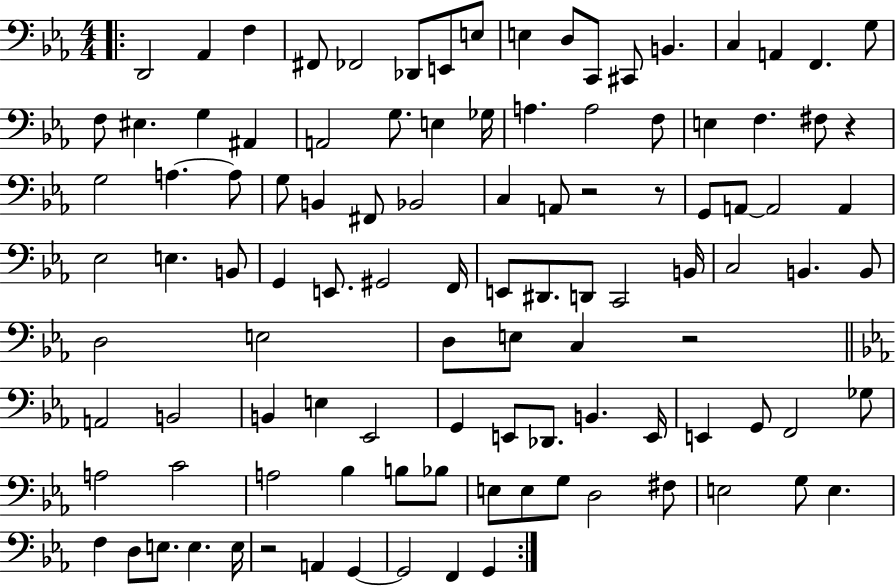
X:1
T:
M:4/4
L:1/8
K:Eb clef=bass
|: D,,4 A,,2 F,2 | ^F,, _F,,4 _D,, =E,, =E, | =E,2 D, C,, ^C,, =B,,3 | C,2 =A,,2 F,,3 G, |
F, ^E,3 G,2 ^A,,2 | =A,,4 G,3/2 =E,2 _G,/2 | =A,3 =A,4 F, | =E,2 F,3 ^F, z2 |
G,4 =A,3- =A, | G, =B,,2 ^F,, _B,,4 | C,2 =A,, z4 z | G,, =A,,- =A,,4 =A,,2 |
E,4 =E,3 =B,, | G,,2 =E,,3/2 ^G,,4 F,,/2 | =E,, ^D,,3/2 =D,, C,,4 =B,,/2 | C,4 =B,,3 =B,, |
D,4 =E,4 | D, =E, C,2 z4 ||
K:Eb clef=bass
=A,,4 =B,,4 | =B,,2 =E,2 _E,,4 | G,,2 =E,, _D,,3/2 =B,,3 =E,,/2 | =E,,2 G,, F,,4 _G, |
=A,4 C4 | =A,4 B,2 =B, _B, | =E, =E, G, D,4 ^F, | =E,4 G, =E,3 |
F,2 D, =E,3/2 =E,3 =E,/2 | z4 =A,,2 G,,2- | G,,4 F,,2 G,,2 :|